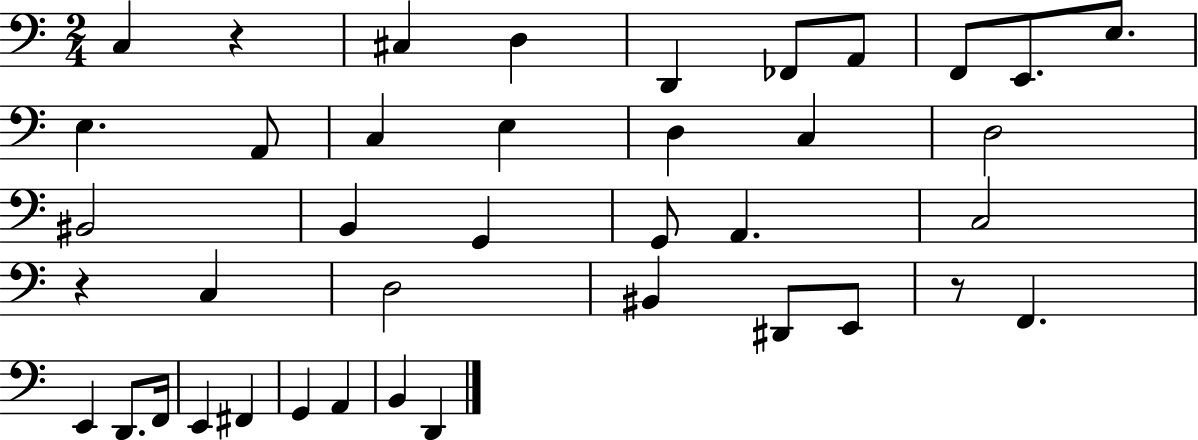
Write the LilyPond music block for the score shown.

{
  \clef bass
  \numericTimeSignature
  \time 2/4
  \key c \major
  c4 r4 | cis4 d4 | d,4 fes,8 a,8 | f,8 e,8. e8. | \break e4. a,8 | c4 e4 | d4 c4 | d2 | \break bis,2 | b,4 g,4 | g,8 a,4. | c2 | \break r4 c4 | d2 | bis,4 dis,8 e,8 | r8 f,4. | \break e,4 d,8. f,16 | e,4 fis,4 | g,4 a,4 | b,4 d,4 | \break \bar "|."
}